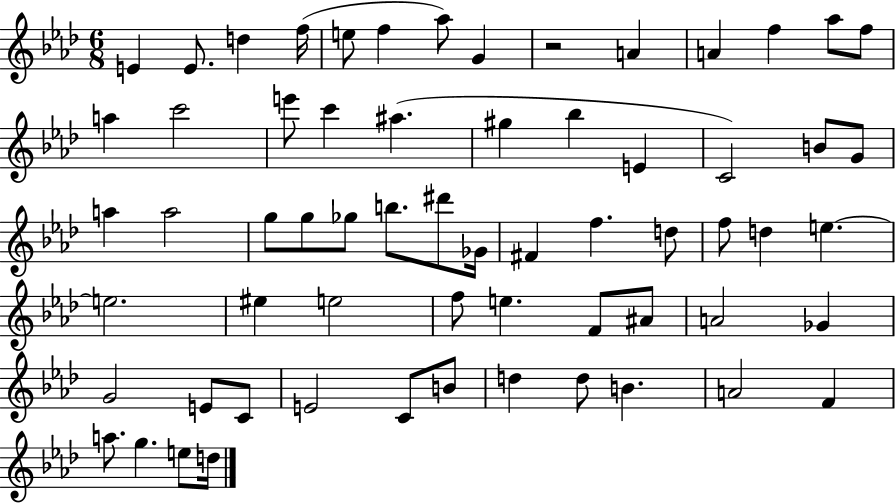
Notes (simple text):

E4/q E4/e. D5/q F5/s E5/e F5/q Ab5/e G4/q R/h A4/q A4/q F5/q Ab5/e F5/e A5/q C6/h E6/e C6/q A#5/q. G#5/q Bb5/q E4/q C4/h B4/e G4/e A5/q A5/h G5/e G5/e Gb5/e B5/e. D#6/e Gb4/s F#4/q F5/q. D5/e F5/e D5/q E5/q. E5/h. E#5/q E5/h F5/e E5/q. F4/e A#4/e A4/h Gb4/q G4/h E4/e C4/e E4/h C4/e B4/e D5/q D5/e B4/q. A4/h F4/q A5/e. G5/q. E5/e D5/s